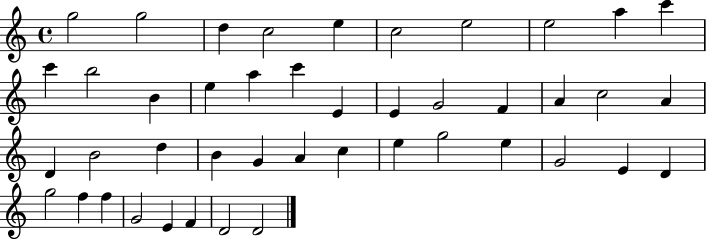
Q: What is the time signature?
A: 4/4